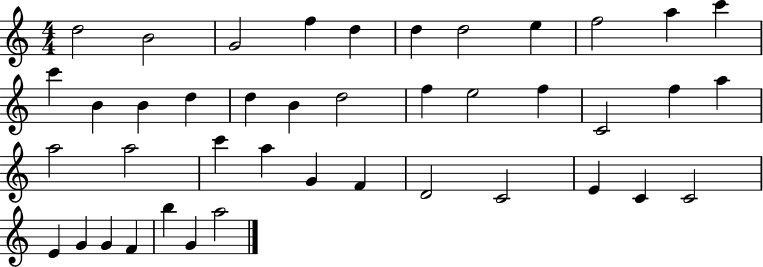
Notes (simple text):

D5/h B4/h G4/h F5/q D5/q D5/q D5/h E5/q F5/h A5/q C6/q C6/q B4/q B4/q D5/q D5/q B4/q D5/h F5/q E5/h F5/q C4/h F5/q A5/q A5/h A5/h C6/q A5/q G4/q F4/q D4/h C4/h E4/q C4/q C4/h E4/q G4/q G4/q F4/q B5/q G4/q A5/h